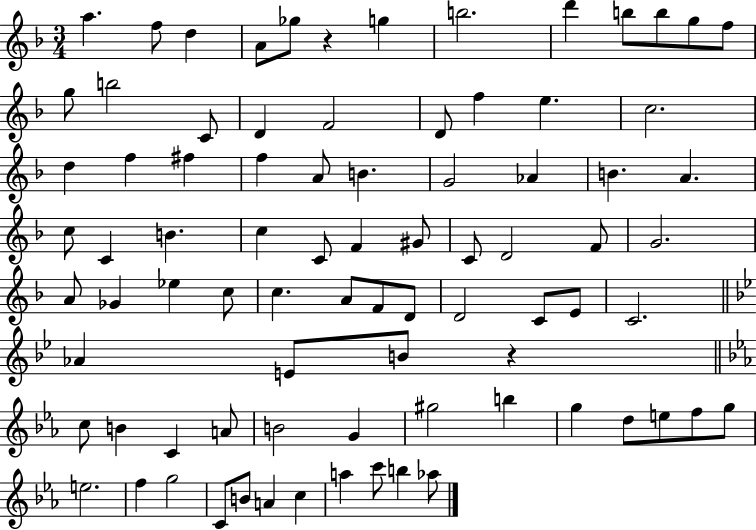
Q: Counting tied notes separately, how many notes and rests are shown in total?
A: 83